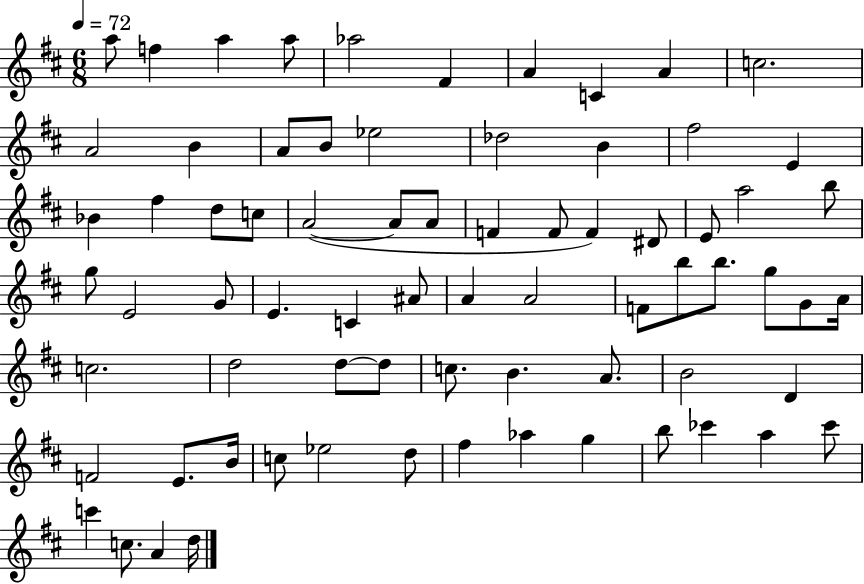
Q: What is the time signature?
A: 6/8